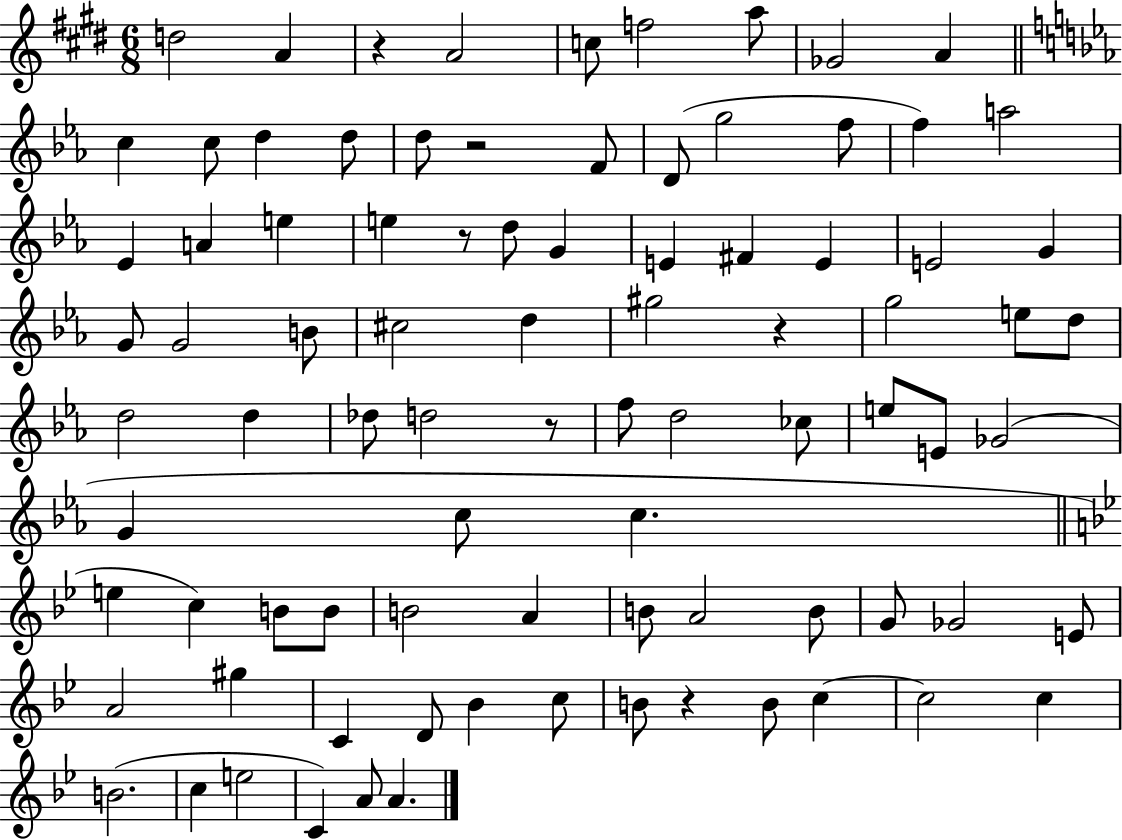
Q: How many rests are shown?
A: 6